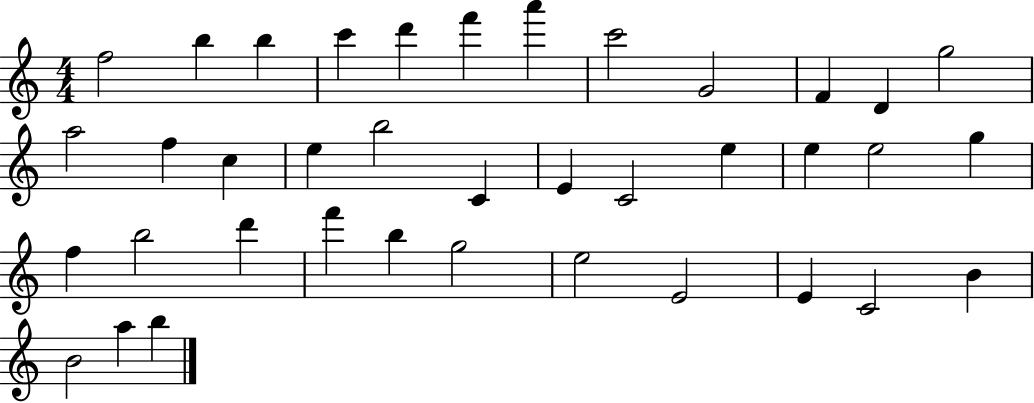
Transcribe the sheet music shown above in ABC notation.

X:1
T:
M:4/4
L:1/8
K:C
f4 b2 b2 | c'2 d'2 f'2 a'2 | c'4 G4 | F2 D2 g4 |
a4 f2 c2 | e2 b4 C2 | E2 C4 e2 | e2 e4 g2 |
f2 b4 d'2 | f'2 b2 g4 | e4 E4 | E2 C4 B2 |
B4 a2 b2 |]